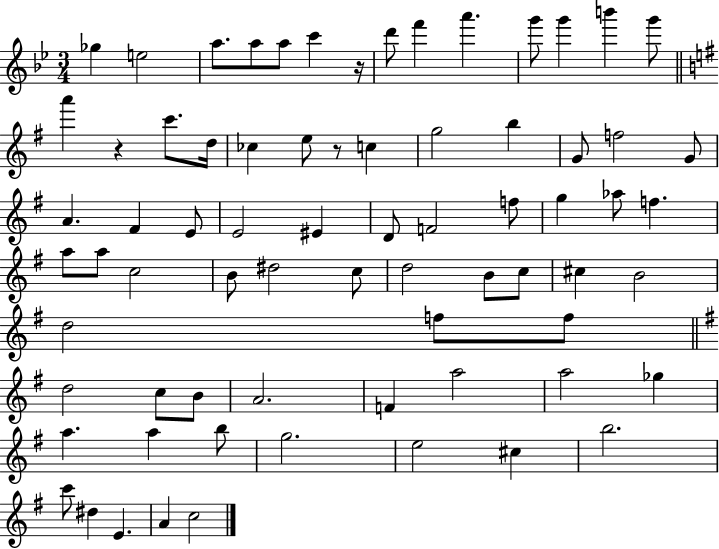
Gb5/q E5/h A5/e. A5/e A5/e C6/q R/s D6/e F6/q A6/q. G6/e G6/q B6/q G6/e A6/q R/q C6/e. D5/s Cb5/q E5/e R/e C5/q G5/h B5/q G4/e F5/h G4/e A4/q. F#4/q E4/e E4/h E#4/q D4/e F4/h F5/e G5/q Ab5/e F5/q. A5/e A5/e C5/h B4/e D#5/h C5/e D5/h B4/e C5/e C#5/q B4/h D5/h F5/e F5/e D5/h C5/e B4/e A4/h. F4/q A5/h A5/h Gb5/q A5/q. A5/q B5/e G5/h. E5/h C#5/q B5/h. C6/e D#5/q E4/q. A4/q C5/h